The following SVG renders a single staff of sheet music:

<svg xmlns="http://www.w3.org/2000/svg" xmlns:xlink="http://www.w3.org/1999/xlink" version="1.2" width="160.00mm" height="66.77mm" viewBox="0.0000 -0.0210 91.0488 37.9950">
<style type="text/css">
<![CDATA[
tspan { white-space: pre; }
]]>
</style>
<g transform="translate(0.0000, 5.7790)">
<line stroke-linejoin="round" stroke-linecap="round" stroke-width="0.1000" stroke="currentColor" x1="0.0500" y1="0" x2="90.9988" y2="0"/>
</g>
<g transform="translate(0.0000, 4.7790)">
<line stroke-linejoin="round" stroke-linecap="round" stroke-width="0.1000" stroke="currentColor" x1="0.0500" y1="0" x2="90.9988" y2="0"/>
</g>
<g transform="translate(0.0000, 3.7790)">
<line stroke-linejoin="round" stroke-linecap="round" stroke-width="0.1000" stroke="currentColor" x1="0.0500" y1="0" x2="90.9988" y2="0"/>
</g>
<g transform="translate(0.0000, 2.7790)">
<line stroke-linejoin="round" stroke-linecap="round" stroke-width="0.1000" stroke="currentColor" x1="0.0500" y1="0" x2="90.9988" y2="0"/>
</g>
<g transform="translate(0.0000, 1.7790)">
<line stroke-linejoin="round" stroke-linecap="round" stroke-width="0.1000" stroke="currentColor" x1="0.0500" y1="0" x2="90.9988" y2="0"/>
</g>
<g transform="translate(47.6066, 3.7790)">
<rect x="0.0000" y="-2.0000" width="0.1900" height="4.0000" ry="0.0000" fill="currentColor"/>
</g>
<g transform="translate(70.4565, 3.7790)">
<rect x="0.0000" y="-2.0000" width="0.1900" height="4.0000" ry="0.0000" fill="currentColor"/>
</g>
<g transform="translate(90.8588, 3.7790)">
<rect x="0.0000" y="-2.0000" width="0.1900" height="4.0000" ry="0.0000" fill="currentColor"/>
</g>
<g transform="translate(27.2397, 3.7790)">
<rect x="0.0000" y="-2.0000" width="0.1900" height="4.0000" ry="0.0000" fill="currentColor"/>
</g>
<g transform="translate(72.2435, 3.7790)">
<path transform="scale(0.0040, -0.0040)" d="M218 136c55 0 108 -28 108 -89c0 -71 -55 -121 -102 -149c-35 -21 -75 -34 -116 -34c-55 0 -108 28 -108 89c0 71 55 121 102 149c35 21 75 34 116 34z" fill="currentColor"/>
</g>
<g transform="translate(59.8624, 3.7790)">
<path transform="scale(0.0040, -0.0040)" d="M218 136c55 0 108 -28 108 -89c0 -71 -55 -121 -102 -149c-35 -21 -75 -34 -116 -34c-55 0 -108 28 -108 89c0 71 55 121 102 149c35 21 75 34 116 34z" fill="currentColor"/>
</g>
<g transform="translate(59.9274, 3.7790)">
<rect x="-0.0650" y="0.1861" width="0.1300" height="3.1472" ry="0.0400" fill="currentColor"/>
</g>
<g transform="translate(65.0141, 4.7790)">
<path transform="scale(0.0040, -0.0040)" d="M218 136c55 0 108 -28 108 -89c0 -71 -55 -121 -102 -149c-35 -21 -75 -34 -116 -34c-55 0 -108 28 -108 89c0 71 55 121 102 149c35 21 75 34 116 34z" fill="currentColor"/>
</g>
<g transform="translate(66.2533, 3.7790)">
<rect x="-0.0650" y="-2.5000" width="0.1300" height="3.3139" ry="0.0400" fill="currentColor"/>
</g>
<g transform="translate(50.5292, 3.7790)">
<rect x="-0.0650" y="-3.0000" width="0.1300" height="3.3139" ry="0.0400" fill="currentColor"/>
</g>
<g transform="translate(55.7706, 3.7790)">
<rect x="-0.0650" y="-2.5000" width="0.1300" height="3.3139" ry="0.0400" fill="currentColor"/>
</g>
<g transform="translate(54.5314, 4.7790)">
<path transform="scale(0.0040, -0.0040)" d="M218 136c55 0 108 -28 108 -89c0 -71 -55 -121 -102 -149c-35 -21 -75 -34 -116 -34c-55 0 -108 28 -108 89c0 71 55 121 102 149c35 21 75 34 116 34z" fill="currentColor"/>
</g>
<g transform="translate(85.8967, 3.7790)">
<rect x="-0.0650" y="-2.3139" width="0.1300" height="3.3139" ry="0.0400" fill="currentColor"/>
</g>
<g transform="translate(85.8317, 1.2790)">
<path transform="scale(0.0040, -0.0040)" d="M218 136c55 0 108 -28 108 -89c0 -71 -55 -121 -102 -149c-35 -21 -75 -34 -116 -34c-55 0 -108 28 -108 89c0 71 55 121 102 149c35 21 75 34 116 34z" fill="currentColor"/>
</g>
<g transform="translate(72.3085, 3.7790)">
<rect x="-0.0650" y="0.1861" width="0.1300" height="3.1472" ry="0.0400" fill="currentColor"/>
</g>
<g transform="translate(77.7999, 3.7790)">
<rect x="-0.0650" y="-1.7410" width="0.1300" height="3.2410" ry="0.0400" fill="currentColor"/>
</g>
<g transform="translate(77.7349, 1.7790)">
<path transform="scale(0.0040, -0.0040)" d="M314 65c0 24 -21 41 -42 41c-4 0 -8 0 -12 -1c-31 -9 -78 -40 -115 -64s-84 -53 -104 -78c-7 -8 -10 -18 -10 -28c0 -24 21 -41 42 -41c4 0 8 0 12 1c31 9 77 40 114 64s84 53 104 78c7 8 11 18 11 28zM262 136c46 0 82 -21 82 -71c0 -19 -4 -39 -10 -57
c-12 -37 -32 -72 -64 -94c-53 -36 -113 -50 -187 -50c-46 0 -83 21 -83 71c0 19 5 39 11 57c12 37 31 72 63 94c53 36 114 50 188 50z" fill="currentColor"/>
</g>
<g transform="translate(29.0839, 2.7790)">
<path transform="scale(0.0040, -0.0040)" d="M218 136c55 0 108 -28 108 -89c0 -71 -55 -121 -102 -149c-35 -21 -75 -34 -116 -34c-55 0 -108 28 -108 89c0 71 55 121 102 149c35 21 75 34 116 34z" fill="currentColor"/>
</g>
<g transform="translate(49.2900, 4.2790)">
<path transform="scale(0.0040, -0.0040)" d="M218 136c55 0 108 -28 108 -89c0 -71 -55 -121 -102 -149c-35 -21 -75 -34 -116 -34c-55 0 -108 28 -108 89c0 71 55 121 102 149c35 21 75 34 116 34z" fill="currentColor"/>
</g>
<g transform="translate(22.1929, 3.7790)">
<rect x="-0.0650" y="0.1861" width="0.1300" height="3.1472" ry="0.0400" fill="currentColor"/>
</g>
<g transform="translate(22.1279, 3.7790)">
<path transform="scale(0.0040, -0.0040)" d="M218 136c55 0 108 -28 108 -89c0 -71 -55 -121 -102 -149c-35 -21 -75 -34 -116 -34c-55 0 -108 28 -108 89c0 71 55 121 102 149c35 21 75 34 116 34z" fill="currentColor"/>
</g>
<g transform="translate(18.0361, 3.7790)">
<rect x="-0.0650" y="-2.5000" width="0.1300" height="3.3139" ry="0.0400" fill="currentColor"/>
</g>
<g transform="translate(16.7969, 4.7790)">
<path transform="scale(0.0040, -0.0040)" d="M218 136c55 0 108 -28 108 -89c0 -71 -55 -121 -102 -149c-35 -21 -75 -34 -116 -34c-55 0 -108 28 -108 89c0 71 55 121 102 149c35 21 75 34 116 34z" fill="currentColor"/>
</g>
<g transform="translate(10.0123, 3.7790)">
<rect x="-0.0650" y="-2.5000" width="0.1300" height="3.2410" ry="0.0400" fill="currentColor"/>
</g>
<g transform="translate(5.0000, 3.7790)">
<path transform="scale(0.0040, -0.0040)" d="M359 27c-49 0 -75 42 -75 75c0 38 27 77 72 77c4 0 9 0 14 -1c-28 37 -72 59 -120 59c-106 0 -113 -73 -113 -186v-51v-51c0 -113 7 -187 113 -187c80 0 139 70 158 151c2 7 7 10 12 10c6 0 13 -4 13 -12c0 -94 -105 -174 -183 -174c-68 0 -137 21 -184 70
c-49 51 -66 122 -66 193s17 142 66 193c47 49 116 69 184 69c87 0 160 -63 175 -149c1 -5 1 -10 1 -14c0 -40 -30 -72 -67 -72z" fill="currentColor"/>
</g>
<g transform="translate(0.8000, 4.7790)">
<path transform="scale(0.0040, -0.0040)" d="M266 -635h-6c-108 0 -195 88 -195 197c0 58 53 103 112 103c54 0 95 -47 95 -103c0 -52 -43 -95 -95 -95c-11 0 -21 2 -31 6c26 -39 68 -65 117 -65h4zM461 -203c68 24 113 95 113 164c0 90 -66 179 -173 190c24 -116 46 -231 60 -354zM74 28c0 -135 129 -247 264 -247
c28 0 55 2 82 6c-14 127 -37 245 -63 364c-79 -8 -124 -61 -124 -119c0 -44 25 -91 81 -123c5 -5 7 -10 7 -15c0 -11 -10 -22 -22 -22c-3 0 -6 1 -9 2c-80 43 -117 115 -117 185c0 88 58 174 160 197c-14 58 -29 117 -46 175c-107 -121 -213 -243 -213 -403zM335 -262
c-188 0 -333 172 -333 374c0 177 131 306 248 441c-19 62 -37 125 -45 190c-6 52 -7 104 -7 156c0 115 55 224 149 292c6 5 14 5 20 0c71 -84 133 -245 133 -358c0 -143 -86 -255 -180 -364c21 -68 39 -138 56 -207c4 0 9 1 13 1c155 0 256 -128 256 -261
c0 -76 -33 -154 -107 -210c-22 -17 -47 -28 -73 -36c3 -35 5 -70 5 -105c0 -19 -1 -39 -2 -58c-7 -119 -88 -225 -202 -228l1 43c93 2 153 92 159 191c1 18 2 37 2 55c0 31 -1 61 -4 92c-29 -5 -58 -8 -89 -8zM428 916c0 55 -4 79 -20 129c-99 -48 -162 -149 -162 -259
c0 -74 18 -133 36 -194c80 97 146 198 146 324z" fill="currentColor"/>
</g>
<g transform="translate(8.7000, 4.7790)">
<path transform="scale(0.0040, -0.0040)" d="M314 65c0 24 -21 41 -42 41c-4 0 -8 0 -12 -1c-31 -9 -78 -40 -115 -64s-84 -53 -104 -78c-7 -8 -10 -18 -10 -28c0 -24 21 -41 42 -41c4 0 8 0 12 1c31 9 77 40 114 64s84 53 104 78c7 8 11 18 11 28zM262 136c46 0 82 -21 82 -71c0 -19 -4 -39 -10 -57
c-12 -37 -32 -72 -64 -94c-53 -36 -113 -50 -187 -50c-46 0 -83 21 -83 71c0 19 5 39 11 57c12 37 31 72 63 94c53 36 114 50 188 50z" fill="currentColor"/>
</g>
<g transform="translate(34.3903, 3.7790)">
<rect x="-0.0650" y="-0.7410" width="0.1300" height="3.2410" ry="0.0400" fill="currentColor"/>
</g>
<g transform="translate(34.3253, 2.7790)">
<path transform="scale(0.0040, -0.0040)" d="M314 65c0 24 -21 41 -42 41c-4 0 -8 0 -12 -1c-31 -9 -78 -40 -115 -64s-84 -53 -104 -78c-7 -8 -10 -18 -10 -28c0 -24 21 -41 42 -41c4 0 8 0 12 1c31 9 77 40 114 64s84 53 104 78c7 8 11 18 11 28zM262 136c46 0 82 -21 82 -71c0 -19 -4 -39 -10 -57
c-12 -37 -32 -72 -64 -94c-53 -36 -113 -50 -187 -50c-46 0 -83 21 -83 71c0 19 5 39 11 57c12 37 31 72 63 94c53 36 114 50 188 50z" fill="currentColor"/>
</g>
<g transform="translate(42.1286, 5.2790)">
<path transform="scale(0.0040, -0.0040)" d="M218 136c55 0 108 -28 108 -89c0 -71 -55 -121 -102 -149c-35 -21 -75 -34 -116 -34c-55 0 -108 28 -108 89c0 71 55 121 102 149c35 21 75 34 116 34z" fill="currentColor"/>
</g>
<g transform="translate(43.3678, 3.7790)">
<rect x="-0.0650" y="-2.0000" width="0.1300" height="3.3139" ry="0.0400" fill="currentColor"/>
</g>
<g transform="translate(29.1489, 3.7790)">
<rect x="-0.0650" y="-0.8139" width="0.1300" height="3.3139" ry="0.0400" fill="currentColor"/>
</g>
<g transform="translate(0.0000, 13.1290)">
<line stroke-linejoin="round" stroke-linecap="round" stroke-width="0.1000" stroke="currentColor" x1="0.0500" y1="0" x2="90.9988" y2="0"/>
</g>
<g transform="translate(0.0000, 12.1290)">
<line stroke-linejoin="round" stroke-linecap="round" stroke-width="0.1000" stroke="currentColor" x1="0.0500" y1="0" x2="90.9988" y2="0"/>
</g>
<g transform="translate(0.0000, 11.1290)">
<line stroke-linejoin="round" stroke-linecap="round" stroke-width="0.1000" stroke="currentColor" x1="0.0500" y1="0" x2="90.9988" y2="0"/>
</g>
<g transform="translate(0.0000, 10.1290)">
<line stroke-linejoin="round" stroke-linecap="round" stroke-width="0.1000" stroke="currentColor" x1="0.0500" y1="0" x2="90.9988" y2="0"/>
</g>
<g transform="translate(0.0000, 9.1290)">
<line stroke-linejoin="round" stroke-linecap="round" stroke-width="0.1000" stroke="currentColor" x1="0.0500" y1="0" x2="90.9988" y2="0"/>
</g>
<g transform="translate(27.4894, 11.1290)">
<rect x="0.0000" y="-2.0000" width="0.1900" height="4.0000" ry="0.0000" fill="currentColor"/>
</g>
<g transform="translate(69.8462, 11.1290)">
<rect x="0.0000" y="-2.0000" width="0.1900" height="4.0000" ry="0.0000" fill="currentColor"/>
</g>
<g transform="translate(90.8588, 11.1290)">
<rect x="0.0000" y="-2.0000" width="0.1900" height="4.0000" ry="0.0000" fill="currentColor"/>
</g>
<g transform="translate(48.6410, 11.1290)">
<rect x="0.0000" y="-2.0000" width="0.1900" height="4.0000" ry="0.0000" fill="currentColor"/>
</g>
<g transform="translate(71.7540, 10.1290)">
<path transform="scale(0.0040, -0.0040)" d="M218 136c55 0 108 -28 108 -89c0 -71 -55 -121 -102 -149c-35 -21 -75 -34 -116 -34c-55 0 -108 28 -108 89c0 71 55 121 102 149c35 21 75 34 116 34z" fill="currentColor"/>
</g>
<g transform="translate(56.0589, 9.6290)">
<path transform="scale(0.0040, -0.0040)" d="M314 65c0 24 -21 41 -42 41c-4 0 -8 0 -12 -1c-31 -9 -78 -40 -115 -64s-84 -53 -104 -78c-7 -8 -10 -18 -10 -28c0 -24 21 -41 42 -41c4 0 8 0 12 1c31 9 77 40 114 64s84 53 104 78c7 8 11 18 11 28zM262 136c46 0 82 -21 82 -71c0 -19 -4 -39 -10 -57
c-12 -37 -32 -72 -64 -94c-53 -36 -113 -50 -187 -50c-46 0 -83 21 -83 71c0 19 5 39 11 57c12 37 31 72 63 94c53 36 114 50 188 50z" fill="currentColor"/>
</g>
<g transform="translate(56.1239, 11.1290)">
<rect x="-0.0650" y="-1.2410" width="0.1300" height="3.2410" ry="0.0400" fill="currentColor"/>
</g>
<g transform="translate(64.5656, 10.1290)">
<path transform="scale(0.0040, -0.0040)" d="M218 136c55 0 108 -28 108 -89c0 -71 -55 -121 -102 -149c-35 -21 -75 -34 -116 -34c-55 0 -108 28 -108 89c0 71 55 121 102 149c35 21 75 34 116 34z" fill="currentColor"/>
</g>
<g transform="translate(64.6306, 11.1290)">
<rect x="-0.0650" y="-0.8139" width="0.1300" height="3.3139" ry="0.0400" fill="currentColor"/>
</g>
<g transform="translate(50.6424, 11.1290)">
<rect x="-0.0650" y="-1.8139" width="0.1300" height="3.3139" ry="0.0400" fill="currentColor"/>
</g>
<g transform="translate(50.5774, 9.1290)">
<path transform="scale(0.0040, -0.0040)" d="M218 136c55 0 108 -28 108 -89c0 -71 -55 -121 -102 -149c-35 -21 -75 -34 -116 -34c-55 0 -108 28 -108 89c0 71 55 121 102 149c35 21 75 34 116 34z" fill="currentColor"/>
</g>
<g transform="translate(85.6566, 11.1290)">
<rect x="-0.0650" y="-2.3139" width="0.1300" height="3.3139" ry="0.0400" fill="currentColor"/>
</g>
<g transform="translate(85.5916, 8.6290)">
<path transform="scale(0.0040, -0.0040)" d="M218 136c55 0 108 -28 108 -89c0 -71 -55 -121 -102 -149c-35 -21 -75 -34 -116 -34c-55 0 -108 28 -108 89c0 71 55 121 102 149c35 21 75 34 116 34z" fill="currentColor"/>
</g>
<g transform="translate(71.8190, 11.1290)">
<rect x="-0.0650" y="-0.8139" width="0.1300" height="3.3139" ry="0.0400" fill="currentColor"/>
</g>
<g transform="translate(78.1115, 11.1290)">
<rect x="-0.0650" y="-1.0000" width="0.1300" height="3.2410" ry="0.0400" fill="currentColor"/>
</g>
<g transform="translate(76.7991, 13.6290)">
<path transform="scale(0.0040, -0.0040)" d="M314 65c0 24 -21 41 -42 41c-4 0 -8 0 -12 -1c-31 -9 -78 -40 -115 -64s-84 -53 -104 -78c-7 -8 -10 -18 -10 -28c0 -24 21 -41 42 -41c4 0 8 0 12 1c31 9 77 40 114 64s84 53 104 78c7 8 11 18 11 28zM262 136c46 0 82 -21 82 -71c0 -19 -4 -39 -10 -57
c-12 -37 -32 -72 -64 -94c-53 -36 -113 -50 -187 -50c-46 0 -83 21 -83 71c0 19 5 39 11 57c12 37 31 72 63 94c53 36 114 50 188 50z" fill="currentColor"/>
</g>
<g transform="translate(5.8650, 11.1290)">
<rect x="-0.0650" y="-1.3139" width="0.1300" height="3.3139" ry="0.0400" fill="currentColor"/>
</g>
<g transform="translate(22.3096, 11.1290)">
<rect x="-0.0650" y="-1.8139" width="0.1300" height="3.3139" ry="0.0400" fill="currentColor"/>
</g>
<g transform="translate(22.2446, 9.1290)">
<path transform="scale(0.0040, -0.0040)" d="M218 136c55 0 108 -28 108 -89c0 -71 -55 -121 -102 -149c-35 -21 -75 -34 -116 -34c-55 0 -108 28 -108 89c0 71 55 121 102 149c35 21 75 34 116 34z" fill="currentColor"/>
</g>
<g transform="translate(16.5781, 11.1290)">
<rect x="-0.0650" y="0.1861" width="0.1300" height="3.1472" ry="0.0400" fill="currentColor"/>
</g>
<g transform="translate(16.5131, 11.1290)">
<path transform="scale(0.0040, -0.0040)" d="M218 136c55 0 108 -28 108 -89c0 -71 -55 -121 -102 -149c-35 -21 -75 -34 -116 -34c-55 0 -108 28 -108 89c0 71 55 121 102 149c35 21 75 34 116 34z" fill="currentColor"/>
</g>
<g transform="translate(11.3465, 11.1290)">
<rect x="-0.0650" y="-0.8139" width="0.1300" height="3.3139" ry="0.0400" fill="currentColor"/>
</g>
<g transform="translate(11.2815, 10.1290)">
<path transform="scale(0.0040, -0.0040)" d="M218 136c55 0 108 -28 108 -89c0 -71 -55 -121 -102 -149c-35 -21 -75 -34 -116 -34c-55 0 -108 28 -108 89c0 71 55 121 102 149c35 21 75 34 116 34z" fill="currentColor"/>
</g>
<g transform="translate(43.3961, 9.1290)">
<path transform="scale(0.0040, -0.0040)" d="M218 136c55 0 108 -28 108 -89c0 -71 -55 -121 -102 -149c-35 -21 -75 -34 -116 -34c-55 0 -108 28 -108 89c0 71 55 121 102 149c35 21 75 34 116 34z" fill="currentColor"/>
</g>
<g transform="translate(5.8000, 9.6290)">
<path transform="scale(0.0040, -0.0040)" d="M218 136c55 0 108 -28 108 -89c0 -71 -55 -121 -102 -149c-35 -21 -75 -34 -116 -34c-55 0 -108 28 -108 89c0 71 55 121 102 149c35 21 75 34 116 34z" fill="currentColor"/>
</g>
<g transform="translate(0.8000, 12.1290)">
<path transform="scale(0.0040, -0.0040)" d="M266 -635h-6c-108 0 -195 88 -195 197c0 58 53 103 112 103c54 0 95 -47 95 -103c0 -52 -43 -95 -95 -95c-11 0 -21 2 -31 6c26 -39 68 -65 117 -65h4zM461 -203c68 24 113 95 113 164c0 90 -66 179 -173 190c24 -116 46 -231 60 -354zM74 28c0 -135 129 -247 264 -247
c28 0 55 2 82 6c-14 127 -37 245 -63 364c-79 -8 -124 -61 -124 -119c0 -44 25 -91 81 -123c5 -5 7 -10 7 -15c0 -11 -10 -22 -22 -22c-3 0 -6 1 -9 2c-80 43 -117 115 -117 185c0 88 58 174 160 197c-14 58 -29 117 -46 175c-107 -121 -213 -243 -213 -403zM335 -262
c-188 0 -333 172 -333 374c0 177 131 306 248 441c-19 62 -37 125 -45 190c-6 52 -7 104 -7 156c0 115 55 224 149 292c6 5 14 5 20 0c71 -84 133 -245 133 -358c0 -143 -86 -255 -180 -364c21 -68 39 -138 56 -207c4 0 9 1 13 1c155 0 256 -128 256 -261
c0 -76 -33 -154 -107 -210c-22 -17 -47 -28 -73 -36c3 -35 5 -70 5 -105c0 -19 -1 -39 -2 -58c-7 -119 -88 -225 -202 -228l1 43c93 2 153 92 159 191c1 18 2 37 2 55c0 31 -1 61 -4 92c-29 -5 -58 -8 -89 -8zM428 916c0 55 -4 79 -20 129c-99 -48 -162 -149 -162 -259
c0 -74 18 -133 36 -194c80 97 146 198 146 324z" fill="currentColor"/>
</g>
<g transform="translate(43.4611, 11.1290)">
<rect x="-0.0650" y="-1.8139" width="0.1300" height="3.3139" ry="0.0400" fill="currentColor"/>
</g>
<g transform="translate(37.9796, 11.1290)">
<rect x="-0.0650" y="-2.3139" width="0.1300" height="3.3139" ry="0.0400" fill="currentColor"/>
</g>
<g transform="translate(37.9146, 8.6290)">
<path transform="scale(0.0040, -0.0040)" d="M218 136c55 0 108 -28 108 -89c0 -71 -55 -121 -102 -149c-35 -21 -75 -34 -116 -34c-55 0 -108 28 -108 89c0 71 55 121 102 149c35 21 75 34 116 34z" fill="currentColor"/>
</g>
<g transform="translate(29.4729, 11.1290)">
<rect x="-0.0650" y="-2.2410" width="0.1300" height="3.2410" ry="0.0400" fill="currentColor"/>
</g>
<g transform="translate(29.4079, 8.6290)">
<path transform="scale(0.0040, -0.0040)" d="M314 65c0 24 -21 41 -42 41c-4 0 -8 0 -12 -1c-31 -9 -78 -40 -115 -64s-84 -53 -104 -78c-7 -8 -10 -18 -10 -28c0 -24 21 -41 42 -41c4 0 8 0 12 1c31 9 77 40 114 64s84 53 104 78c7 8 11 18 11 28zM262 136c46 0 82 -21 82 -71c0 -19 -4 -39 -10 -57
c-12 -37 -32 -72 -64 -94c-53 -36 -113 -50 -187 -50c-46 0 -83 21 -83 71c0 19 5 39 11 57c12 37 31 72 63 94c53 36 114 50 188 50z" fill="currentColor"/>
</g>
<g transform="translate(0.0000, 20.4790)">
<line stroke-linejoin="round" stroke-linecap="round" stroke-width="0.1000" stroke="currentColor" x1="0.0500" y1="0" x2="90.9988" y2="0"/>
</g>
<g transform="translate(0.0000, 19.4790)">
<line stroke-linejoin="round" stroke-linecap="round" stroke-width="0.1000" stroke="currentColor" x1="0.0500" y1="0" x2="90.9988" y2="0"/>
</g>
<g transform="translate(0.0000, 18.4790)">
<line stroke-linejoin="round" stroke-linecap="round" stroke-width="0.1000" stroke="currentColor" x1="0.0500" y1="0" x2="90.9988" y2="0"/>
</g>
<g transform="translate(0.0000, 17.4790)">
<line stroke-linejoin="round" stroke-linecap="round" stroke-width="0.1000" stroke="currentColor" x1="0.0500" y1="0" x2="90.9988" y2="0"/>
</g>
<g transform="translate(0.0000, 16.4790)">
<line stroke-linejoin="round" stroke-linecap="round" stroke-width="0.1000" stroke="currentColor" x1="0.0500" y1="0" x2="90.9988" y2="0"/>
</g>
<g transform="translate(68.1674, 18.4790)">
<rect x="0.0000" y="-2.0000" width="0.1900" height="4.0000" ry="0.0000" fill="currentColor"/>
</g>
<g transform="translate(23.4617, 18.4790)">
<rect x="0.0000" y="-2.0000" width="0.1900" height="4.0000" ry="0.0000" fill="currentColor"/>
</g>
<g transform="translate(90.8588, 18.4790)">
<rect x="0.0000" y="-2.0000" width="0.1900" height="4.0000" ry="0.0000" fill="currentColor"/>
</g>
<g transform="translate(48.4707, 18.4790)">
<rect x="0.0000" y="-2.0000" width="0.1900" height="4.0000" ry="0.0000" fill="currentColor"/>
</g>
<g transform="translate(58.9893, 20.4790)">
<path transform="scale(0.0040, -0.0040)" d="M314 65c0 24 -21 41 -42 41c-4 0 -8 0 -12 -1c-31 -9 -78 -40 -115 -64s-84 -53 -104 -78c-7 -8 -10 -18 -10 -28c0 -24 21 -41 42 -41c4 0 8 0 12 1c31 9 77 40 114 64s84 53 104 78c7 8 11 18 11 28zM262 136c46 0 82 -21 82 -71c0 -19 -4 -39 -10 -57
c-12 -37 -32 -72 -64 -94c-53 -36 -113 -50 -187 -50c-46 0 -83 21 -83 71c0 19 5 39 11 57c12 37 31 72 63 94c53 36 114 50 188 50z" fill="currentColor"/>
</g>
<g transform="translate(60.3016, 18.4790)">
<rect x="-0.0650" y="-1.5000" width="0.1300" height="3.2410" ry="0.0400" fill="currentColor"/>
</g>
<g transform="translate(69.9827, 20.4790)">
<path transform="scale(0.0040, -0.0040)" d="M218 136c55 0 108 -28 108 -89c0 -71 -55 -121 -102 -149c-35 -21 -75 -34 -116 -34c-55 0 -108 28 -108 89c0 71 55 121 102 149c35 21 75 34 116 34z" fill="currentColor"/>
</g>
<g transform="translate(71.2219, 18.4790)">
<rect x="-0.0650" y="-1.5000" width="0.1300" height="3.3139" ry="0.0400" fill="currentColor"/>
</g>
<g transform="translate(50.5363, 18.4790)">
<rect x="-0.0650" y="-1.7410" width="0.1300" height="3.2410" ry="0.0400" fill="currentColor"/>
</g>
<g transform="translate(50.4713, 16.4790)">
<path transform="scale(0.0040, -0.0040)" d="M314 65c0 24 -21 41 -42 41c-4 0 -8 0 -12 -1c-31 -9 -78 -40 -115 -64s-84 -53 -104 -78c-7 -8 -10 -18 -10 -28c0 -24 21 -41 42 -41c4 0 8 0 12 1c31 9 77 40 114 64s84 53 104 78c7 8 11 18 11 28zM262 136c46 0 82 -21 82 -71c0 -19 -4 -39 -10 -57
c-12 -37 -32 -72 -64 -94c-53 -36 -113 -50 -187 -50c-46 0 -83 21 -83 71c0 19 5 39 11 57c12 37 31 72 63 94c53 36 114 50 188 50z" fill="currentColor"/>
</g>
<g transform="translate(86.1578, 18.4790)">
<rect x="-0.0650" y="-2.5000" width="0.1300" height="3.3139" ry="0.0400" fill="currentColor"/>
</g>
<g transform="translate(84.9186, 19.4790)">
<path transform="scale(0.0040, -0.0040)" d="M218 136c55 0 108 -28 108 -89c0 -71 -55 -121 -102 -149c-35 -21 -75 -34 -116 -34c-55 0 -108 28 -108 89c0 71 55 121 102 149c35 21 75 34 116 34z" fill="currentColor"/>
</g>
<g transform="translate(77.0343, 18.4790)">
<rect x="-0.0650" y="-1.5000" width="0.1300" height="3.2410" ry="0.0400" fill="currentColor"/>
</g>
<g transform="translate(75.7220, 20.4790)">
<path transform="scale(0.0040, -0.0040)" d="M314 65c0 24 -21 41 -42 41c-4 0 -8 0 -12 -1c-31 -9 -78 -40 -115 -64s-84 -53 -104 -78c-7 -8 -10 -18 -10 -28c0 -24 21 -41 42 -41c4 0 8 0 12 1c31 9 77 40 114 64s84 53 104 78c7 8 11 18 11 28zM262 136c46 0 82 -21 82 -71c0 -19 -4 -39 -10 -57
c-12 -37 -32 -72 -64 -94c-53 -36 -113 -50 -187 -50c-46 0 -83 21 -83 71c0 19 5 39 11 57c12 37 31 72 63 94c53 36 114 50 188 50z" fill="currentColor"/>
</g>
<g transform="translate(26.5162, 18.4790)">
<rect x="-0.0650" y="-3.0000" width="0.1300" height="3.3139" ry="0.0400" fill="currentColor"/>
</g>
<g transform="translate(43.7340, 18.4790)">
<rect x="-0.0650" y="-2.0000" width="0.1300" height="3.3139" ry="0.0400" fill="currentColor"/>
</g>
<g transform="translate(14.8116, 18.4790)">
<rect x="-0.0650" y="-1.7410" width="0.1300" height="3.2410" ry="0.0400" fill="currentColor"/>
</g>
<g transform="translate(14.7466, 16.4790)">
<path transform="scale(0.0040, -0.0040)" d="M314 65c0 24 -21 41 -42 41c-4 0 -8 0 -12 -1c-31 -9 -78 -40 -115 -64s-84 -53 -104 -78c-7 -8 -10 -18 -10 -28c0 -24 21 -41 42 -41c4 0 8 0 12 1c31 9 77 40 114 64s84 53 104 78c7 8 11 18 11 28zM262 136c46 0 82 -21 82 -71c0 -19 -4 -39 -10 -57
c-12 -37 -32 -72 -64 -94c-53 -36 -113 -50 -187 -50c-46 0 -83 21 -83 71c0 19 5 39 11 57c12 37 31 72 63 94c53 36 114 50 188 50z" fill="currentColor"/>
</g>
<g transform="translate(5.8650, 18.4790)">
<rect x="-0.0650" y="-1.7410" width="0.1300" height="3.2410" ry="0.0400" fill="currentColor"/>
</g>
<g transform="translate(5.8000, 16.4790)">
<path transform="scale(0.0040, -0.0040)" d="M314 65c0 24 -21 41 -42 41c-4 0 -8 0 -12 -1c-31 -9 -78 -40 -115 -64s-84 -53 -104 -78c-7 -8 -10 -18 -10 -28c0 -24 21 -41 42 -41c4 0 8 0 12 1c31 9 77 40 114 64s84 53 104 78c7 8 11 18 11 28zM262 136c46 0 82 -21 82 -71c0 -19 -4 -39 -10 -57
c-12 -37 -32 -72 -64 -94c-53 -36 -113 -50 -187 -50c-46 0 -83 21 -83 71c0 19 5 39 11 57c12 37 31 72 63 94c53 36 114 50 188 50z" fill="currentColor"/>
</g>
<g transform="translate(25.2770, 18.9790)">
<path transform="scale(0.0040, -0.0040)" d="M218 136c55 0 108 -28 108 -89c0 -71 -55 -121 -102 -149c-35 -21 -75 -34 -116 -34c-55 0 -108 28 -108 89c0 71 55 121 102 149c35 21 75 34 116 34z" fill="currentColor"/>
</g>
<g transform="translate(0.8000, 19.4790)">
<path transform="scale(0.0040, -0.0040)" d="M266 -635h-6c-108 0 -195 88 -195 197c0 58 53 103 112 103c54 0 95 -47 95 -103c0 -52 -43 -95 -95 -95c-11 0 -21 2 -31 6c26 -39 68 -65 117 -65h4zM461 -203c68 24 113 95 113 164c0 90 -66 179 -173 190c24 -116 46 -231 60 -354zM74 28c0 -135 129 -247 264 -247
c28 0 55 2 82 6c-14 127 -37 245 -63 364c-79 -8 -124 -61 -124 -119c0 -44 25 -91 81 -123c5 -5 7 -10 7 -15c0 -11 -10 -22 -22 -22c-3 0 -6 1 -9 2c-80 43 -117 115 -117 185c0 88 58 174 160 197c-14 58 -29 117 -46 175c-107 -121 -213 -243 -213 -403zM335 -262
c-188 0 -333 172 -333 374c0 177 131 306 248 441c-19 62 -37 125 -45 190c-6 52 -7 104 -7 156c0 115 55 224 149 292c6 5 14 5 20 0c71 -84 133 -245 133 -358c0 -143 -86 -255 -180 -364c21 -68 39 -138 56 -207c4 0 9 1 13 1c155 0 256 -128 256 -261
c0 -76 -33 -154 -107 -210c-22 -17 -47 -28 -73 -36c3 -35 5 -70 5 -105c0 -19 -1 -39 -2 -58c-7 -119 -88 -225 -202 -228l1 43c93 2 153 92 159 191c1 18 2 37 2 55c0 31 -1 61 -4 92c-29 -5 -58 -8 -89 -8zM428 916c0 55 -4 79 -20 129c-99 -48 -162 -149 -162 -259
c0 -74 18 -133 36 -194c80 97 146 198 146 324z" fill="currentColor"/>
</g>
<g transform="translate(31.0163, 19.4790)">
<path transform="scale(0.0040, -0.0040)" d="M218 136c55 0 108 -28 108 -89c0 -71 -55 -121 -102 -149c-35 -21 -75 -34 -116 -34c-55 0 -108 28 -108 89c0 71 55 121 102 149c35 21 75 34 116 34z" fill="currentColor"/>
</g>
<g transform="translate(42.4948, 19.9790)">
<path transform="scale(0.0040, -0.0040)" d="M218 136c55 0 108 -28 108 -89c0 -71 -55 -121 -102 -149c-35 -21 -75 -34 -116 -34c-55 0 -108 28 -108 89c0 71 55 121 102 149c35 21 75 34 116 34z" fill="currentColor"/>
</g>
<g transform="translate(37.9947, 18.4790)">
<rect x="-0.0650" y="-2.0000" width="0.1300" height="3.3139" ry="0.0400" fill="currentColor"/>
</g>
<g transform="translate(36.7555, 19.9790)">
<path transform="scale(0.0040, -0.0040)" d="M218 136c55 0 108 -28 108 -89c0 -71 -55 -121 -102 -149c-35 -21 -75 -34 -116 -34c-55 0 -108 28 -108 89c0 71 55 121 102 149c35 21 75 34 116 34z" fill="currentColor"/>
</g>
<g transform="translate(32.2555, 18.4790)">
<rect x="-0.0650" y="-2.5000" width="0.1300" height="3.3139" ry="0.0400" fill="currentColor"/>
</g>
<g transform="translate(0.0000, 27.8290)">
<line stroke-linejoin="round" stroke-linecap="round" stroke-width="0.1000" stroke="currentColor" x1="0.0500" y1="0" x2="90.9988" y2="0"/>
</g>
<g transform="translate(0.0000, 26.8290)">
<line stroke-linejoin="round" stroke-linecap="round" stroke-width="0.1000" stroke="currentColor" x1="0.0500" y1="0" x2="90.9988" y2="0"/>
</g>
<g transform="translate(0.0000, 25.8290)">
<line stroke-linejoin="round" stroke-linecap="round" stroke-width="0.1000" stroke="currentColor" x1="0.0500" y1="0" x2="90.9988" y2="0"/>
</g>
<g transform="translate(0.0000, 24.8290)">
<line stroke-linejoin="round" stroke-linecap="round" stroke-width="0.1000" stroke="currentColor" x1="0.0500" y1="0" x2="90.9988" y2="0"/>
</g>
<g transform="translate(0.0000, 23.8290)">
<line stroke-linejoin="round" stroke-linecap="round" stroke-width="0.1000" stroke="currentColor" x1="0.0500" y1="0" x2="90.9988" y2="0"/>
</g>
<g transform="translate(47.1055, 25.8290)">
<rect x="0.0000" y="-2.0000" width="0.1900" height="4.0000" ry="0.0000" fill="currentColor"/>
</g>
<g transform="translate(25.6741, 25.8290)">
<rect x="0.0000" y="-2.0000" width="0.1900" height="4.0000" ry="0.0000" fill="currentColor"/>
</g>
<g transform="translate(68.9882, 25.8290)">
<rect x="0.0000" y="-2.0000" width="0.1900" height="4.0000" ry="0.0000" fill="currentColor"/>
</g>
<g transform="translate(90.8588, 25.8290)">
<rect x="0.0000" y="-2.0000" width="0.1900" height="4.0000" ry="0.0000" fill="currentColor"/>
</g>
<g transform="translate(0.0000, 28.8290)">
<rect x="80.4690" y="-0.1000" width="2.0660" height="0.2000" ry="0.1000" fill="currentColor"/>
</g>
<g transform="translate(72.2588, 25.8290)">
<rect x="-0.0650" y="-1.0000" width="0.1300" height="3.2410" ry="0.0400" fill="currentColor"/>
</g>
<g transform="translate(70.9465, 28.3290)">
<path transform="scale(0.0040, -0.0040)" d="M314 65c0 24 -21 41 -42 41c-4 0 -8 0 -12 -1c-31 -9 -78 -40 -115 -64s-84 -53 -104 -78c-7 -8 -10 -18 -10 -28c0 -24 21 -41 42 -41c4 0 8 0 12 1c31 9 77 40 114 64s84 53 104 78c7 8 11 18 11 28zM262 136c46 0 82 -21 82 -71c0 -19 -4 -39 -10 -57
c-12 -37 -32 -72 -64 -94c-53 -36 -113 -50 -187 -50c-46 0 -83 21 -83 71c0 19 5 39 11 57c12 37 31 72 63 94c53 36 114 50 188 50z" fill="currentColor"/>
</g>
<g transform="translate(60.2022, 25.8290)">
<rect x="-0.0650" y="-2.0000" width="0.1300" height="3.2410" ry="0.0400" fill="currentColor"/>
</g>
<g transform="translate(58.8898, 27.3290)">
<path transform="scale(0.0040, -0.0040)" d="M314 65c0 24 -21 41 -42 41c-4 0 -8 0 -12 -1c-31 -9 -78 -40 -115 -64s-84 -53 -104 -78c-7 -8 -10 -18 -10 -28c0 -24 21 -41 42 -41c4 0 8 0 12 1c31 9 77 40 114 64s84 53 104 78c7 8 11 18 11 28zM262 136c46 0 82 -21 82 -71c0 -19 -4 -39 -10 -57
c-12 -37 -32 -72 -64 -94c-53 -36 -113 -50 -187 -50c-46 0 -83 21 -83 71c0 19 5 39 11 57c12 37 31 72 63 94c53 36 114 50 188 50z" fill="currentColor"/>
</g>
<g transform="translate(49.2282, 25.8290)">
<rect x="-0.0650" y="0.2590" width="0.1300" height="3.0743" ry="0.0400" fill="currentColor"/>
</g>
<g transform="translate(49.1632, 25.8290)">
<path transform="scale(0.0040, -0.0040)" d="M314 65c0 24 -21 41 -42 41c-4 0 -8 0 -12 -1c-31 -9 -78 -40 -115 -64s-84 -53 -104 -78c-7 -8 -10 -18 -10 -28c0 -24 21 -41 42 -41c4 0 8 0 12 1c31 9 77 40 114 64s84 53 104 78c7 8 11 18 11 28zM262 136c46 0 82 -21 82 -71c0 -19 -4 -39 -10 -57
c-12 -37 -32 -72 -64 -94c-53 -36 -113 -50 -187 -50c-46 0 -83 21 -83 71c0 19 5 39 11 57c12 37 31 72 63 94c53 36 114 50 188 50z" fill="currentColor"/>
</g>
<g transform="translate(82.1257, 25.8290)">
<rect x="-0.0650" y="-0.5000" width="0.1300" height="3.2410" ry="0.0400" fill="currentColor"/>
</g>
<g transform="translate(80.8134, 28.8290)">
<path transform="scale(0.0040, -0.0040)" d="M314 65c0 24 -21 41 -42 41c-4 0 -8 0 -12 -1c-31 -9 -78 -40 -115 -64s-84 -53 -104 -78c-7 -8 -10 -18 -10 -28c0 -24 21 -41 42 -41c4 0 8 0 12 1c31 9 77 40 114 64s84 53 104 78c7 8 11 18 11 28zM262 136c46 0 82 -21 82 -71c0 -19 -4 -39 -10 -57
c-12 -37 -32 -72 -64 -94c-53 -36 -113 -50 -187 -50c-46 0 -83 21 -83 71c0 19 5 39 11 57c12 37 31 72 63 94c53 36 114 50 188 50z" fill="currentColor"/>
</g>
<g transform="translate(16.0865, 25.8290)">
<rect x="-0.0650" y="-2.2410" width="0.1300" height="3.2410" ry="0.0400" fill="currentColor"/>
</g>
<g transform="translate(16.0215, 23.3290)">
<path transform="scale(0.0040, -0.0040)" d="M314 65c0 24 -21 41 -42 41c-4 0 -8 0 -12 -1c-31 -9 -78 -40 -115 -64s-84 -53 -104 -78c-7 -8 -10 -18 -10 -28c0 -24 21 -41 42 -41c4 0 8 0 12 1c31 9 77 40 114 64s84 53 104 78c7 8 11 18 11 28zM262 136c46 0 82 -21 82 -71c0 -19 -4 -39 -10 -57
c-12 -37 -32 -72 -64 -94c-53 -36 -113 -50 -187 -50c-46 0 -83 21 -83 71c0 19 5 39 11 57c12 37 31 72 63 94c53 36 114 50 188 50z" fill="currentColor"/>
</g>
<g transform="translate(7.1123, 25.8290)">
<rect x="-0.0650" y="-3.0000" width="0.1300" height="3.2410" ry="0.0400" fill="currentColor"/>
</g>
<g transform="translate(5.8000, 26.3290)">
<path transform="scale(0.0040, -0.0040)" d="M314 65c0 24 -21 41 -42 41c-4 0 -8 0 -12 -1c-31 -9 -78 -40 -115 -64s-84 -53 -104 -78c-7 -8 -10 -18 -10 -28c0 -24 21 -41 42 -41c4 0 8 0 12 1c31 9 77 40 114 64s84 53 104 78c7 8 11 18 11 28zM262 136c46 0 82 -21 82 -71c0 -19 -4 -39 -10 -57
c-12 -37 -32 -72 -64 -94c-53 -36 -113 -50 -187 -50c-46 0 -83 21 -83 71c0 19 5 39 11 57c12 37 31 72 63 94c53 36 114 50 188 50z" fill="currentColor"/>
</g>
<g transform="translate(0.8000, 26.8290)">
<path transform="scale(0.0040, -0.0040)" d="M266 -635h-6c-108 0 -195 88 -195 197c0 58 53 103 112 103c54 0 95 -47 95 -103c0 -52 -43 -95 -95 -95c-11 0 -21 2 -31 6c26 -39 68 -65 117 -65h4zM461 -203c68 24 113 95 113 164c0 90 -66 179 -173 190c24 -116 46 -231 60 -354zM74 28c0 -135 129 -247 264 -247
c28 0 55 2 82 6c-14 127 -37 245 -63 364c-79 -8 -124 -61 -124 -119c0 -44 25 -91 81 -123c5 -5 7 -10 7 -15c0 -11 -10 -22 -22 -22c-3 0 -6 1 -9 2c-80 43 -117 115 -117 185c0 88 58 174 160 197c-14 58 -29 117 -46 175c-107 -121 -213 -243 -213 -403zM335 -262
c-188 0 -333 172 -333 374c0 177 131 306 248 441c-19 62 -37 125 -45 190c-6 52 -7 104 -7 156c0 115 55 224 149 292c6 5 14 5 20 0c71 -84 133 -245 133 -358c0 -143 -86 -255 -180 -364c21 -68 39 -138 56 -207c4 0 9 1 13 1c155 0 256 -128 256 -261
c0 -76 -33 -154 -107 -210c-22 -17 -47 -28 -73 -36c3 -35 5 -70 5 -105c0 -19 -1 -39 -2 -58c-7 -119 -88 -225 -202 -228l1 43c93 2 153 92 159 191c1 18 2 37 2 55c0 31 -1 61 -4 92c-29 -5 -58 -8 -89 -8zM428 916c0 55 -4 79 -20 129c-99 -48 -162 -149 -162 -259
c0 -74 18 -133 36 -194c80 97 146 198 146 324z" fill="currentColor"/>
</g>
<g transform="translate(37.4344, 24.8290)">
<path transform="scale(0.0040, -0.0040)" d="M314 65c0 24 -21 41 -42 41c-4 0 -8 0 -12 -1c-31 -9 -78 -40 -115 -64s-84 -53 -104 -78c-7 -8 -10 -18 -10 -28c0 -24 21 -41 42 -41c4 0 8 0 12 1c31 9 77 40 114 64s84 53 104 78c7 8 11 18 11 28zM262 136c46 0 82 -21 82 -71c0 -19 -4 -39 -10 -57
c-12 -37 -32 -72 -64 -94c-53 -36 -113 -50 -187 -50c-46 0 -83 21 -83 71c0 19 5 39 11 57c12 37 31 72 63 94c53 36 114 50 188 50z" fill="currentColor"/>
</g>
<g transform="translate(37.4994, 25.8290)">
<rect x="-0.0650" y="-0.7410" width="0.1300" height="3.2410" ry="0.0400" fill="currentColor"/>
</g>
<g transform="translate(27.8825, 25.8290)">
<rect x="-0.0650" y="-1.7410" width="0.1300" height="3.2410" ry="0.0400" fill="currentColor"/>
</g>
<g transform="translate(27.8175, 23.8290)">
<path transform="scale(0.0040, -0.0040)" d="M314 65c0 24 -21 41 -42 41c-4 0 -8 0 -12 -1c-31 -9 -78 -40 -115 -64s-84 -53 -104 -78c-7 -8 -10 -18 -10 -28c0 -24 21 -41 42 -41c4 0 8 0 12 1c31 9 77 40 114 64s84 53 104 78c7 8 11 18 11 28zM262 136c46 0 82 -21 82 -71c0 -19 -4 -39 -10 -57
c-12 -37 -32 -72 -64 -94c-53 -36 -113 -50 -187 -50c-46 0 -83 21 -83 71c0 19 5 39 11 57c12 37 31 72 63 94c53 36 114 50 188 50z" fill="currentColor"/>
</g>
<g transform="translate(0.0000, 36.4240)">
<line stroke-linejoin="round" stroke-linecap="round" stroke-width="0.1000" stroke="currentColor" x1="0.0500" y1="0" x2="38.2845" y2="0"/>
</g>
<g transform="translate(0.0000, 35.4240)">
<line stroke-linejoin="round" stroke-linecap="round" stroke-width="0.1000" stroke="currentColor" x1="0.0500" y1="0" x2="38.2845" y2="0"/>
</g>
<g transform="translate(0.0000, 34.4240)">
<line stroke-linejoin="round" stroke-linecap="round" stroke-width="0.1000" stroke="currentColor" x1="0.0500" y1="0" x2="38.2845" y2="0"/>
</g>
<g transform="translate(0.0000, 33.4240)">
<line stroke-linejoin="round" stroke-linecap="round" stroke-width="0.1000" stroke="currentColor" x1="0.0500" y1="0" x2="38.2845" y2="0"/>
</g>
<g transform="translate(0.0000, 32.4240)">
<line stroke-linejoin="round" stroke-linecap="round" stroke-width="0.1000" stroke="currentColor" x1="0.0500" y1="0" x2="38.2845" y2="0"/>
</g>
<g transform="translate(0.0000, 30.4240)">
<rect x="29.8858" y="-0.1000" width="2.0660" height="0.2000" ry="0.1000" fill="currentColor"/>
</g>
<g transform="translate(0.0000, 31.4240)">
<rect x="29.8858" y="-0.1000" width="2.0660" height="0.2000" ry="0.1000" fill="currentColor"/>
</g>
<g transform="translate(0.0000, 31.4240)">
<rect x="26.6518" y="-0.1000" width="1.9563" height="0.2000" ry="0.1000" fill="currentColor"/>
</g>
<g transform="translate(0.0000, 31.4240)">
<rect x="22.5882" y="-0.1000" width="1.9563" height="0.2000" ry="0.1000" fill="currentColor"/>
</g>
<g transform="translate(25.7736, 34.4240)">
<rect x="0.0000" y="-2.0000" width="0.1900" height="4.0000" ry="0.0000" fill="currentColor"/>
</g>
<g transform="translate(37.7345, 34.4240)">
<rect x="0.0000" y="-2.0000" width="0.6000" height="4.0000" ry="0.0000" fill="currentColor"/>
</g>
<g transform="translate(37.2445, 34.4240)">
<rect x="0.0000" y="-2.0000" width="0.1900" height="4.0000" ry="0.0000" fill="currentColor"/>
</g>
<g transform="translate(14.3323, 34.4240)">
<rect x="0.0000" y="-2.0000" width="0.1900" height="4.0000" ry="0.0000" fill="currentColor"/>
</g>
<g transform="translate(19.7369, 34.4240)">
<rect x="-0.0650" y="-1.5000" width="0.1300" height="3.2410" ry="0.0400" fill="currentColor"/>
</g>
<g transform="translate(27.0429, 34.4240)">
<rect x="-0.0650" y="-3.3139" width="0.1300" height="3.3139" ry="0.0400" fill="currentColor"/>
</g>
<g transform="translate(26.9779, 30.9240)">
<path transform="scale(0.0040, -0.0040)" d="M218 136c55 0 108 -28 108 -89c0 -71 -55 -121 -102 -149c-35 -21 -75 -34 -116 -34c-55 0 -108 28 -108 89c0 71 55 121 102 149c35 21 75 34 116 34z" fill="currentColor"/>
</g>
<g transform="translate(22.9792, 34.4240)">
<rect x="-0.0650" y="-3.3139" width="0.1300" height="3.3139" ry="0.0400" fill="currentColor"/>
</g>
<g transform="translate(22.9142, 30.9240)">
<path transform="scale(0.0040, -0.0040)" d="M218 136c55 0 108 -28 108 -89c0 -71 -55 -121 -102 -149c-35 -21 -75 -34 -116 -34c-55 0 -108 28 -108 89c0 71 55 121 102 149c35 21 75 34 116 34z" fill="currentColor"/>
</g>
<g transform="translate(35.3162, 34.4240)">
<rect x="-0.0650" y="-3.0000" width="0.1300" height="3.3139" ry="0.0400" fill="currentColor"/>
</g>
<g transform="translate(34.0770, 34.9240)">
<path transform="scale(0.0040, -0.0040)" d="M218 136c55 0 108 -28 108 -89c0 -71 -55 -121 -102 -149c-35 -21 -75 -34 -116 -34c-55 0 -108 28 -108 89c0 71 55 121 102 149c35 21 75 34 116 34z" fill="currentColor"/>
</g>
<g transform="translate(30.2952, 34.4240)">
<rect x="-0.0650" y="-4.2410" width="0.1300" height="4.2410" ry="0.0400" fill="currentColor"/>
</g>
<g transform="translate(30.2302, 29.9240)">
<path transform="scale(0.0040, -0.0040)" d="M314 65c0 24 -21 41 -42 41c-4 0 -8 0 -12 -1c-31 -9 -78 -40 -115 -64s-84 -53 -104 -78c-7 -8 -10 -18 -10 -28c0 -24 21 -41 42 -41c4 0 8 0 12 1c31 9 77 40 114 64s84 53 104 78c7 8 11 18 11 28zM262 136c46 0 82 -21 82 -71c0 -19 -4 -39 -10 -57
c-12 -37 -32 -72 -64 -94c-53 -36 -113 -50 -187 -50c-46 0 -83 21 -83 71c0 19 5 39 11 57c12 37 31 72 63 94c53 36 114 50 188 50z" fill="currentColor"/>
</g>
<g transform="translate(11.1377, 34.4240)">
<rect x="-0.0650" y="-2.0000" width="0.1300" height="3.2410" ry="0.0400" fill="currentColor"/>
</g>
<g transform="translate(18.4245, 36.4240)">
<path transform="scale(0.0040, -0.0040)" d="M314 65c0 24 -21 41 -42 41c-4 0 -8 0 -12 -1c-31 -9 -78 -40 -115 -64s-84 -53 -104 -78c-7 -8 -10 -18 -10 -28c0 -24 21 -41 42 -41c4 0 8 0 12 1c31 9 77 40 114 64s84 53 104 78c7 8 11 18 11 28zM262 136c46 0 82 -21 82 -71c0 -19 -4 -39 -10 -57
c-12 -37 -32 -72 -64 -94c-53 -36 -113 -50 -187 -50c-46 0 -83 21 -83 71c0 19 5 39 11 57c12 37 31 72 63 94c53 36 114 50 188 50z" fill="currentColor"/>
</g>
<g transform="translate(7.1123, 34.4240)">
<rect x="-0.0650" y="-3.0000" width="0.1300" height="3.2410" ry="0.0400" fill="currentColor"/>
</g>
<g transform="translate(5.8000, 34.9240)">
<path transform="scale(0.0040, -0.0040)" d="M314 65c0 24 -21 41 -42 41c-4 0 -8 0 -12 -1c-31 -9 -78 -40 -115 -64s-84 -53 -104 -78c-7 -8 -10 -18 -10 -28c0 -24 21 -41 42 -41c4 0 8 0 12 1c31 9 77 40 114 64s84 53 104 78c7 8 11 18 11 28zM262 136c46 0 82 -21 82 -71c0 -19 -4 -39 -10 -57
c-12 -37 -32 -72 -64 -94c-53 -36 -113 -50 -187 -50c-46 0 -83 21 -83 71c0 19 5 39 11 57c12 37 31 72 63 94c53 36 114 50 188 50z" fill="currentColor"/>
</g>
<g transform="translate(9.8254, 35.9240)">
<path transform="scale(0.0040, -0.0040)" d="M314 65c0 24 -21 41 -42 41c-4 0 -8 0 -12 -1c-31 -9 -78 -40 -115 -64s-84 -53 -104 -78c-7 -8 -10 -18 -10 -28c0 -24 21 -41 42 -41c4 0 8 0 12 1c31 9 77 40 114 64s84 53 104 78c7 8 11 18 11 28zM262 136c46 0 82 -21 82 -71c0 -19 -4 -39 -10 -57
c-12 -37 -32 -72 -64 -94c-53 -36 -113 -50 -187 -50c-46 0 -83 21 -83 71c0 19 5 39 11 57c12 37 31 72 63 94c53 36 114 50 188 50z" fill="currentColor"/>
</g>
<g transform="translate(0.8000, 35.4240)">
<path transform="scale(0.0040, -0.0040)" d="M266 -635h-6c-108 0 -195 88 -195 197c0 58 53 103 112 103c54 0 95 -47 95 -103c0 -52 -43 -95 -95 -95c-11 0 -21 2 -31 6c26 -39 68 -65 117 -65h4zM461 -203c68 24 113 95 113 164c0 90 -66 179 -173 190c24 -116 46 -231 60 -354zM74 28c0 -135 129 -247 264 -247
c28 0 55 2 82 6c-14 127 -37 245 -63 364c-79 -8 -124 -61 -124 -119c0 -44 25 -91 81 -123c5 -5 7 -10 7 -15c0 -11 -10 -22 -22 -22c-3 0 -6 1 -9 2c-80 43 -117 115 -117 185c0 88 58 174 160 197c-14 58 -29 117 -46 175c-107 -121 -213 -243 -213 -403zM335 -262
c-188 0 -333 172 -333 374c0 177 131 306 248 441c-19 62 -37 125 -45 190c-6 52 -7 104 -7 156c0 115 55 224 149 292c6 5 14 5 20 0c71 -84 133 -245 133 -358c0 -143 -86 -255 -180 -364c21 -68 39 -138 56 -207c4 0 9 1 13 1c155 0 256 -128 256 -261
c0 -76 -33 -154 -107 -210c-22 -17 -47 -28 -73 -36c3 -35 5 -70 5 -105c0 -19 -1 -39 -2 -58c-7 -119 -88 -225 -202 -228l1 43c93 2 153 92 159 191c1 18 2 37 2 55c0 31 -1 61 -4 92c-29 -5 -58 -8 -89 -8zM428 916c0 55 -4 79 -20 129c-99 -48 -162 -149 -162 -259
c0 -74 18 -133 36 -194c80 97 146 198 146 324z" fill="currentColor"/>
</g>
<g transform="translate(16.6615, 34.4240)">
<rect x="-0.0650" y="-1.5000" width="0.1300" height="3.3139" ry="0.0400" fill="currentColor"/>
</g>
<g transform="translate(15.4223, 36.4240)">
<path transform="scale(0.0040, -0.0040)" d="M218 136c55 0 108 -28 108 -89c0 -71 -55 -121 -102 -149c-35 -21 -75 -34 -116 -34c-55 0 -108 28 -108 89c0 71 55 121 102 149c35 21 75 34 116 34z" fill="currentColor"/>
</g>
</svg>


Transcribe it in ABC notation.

X:1
T:
M:C
L:1/8
K:C
G4 G2 B2 | d2 d4 F2 | A2 G2 B2 G2 | B2 f4 g2 |
e2 d2 B2 f2 | g4 g2 f2 | f2 e4 d2 | d2 D4 g2 |
f4 f4 | A2 G2 F2 F2 | f4 E4 | E2 E4 G2 |
A4 g4 | f4 d4 | B4 F4 | D4 C4 |
A4 F4 | E2 E4 b2 | b2 d'4 A2 |]